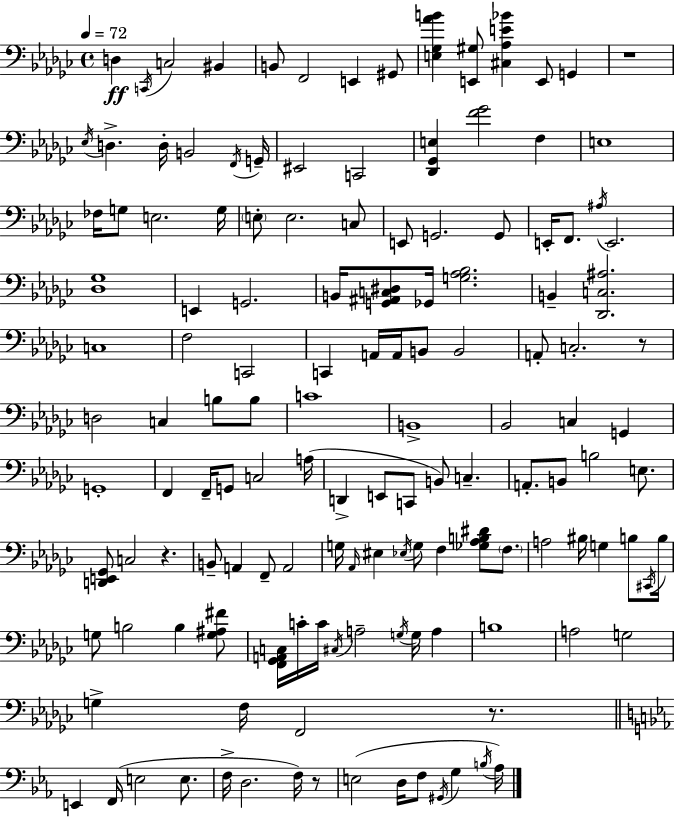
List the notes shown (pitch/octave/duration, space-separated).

D3/q {C2/s} C3/h B#2/q B2/e F2/h E2/q G#2/e [E3,Gb3,Ab4,B4]/q [E2,G#3]/e [C#3,Ab3,E4,Bb4]/q E2/e G2/q R/w {Eb3/s} D3/q. D3/s B2/h {F2/s} G2/s E#2/h C2/h [Db2,Gb2,E3]/q [F4,Gb4]/h F3/q E3/w Fb3/s G3/e E3/h. G3/s E3/e E3/h. C3/e E2/e G2/h. G2/e E2/s F2/e. {A#3/s} E2/h. [Db3,Gb3]/w E2/q G2/h. B2/s [G2,A#2,C3,D#3]/e Gb2/s [G3,Ab3,Bb3]/h. B2/q [Db2,C3,A#3]/h. C3/w F3/h C2/h C2/q A2/s A2/s B2/e B2/h A2/e C3/h. R/e D3/h C3/q B3/e B3/e C4/w B2/w Bb2/h C3/q G2/q G2/w F2/q F2/s G2/e C3/h A3/s D2/q E2/e C2/e B2/e C3/q. A2/e. B2/e B3/h E3/e. [D2,E2,Gb2]/e C3/h R/q. B2/e A2/q F2/e A2/h G3/s {Ab2/s} E#3/q {Eb3/s} G3/e F3/q [Gb3,Ab3,B3,D#4]/e F3/e. A3/h B#3/s G3/q B3/e {C#2/s} B3/s G3/e B3/h B3/q [G3,A#3,F#4]/e [F2,Gb2,A2,C3]/s C4/s C4/s {C#3/s} A3/h {G3/s} G3/s A3/q B3/w A3/h G3/h G3/q F3/s F2/h R/e. E2/q F2/s E3/h E3/e. F3/s D3/h. F3/s R/e E3/h D3/s F3/e {G#2/s} G3/q {B3/s} Ab3/s